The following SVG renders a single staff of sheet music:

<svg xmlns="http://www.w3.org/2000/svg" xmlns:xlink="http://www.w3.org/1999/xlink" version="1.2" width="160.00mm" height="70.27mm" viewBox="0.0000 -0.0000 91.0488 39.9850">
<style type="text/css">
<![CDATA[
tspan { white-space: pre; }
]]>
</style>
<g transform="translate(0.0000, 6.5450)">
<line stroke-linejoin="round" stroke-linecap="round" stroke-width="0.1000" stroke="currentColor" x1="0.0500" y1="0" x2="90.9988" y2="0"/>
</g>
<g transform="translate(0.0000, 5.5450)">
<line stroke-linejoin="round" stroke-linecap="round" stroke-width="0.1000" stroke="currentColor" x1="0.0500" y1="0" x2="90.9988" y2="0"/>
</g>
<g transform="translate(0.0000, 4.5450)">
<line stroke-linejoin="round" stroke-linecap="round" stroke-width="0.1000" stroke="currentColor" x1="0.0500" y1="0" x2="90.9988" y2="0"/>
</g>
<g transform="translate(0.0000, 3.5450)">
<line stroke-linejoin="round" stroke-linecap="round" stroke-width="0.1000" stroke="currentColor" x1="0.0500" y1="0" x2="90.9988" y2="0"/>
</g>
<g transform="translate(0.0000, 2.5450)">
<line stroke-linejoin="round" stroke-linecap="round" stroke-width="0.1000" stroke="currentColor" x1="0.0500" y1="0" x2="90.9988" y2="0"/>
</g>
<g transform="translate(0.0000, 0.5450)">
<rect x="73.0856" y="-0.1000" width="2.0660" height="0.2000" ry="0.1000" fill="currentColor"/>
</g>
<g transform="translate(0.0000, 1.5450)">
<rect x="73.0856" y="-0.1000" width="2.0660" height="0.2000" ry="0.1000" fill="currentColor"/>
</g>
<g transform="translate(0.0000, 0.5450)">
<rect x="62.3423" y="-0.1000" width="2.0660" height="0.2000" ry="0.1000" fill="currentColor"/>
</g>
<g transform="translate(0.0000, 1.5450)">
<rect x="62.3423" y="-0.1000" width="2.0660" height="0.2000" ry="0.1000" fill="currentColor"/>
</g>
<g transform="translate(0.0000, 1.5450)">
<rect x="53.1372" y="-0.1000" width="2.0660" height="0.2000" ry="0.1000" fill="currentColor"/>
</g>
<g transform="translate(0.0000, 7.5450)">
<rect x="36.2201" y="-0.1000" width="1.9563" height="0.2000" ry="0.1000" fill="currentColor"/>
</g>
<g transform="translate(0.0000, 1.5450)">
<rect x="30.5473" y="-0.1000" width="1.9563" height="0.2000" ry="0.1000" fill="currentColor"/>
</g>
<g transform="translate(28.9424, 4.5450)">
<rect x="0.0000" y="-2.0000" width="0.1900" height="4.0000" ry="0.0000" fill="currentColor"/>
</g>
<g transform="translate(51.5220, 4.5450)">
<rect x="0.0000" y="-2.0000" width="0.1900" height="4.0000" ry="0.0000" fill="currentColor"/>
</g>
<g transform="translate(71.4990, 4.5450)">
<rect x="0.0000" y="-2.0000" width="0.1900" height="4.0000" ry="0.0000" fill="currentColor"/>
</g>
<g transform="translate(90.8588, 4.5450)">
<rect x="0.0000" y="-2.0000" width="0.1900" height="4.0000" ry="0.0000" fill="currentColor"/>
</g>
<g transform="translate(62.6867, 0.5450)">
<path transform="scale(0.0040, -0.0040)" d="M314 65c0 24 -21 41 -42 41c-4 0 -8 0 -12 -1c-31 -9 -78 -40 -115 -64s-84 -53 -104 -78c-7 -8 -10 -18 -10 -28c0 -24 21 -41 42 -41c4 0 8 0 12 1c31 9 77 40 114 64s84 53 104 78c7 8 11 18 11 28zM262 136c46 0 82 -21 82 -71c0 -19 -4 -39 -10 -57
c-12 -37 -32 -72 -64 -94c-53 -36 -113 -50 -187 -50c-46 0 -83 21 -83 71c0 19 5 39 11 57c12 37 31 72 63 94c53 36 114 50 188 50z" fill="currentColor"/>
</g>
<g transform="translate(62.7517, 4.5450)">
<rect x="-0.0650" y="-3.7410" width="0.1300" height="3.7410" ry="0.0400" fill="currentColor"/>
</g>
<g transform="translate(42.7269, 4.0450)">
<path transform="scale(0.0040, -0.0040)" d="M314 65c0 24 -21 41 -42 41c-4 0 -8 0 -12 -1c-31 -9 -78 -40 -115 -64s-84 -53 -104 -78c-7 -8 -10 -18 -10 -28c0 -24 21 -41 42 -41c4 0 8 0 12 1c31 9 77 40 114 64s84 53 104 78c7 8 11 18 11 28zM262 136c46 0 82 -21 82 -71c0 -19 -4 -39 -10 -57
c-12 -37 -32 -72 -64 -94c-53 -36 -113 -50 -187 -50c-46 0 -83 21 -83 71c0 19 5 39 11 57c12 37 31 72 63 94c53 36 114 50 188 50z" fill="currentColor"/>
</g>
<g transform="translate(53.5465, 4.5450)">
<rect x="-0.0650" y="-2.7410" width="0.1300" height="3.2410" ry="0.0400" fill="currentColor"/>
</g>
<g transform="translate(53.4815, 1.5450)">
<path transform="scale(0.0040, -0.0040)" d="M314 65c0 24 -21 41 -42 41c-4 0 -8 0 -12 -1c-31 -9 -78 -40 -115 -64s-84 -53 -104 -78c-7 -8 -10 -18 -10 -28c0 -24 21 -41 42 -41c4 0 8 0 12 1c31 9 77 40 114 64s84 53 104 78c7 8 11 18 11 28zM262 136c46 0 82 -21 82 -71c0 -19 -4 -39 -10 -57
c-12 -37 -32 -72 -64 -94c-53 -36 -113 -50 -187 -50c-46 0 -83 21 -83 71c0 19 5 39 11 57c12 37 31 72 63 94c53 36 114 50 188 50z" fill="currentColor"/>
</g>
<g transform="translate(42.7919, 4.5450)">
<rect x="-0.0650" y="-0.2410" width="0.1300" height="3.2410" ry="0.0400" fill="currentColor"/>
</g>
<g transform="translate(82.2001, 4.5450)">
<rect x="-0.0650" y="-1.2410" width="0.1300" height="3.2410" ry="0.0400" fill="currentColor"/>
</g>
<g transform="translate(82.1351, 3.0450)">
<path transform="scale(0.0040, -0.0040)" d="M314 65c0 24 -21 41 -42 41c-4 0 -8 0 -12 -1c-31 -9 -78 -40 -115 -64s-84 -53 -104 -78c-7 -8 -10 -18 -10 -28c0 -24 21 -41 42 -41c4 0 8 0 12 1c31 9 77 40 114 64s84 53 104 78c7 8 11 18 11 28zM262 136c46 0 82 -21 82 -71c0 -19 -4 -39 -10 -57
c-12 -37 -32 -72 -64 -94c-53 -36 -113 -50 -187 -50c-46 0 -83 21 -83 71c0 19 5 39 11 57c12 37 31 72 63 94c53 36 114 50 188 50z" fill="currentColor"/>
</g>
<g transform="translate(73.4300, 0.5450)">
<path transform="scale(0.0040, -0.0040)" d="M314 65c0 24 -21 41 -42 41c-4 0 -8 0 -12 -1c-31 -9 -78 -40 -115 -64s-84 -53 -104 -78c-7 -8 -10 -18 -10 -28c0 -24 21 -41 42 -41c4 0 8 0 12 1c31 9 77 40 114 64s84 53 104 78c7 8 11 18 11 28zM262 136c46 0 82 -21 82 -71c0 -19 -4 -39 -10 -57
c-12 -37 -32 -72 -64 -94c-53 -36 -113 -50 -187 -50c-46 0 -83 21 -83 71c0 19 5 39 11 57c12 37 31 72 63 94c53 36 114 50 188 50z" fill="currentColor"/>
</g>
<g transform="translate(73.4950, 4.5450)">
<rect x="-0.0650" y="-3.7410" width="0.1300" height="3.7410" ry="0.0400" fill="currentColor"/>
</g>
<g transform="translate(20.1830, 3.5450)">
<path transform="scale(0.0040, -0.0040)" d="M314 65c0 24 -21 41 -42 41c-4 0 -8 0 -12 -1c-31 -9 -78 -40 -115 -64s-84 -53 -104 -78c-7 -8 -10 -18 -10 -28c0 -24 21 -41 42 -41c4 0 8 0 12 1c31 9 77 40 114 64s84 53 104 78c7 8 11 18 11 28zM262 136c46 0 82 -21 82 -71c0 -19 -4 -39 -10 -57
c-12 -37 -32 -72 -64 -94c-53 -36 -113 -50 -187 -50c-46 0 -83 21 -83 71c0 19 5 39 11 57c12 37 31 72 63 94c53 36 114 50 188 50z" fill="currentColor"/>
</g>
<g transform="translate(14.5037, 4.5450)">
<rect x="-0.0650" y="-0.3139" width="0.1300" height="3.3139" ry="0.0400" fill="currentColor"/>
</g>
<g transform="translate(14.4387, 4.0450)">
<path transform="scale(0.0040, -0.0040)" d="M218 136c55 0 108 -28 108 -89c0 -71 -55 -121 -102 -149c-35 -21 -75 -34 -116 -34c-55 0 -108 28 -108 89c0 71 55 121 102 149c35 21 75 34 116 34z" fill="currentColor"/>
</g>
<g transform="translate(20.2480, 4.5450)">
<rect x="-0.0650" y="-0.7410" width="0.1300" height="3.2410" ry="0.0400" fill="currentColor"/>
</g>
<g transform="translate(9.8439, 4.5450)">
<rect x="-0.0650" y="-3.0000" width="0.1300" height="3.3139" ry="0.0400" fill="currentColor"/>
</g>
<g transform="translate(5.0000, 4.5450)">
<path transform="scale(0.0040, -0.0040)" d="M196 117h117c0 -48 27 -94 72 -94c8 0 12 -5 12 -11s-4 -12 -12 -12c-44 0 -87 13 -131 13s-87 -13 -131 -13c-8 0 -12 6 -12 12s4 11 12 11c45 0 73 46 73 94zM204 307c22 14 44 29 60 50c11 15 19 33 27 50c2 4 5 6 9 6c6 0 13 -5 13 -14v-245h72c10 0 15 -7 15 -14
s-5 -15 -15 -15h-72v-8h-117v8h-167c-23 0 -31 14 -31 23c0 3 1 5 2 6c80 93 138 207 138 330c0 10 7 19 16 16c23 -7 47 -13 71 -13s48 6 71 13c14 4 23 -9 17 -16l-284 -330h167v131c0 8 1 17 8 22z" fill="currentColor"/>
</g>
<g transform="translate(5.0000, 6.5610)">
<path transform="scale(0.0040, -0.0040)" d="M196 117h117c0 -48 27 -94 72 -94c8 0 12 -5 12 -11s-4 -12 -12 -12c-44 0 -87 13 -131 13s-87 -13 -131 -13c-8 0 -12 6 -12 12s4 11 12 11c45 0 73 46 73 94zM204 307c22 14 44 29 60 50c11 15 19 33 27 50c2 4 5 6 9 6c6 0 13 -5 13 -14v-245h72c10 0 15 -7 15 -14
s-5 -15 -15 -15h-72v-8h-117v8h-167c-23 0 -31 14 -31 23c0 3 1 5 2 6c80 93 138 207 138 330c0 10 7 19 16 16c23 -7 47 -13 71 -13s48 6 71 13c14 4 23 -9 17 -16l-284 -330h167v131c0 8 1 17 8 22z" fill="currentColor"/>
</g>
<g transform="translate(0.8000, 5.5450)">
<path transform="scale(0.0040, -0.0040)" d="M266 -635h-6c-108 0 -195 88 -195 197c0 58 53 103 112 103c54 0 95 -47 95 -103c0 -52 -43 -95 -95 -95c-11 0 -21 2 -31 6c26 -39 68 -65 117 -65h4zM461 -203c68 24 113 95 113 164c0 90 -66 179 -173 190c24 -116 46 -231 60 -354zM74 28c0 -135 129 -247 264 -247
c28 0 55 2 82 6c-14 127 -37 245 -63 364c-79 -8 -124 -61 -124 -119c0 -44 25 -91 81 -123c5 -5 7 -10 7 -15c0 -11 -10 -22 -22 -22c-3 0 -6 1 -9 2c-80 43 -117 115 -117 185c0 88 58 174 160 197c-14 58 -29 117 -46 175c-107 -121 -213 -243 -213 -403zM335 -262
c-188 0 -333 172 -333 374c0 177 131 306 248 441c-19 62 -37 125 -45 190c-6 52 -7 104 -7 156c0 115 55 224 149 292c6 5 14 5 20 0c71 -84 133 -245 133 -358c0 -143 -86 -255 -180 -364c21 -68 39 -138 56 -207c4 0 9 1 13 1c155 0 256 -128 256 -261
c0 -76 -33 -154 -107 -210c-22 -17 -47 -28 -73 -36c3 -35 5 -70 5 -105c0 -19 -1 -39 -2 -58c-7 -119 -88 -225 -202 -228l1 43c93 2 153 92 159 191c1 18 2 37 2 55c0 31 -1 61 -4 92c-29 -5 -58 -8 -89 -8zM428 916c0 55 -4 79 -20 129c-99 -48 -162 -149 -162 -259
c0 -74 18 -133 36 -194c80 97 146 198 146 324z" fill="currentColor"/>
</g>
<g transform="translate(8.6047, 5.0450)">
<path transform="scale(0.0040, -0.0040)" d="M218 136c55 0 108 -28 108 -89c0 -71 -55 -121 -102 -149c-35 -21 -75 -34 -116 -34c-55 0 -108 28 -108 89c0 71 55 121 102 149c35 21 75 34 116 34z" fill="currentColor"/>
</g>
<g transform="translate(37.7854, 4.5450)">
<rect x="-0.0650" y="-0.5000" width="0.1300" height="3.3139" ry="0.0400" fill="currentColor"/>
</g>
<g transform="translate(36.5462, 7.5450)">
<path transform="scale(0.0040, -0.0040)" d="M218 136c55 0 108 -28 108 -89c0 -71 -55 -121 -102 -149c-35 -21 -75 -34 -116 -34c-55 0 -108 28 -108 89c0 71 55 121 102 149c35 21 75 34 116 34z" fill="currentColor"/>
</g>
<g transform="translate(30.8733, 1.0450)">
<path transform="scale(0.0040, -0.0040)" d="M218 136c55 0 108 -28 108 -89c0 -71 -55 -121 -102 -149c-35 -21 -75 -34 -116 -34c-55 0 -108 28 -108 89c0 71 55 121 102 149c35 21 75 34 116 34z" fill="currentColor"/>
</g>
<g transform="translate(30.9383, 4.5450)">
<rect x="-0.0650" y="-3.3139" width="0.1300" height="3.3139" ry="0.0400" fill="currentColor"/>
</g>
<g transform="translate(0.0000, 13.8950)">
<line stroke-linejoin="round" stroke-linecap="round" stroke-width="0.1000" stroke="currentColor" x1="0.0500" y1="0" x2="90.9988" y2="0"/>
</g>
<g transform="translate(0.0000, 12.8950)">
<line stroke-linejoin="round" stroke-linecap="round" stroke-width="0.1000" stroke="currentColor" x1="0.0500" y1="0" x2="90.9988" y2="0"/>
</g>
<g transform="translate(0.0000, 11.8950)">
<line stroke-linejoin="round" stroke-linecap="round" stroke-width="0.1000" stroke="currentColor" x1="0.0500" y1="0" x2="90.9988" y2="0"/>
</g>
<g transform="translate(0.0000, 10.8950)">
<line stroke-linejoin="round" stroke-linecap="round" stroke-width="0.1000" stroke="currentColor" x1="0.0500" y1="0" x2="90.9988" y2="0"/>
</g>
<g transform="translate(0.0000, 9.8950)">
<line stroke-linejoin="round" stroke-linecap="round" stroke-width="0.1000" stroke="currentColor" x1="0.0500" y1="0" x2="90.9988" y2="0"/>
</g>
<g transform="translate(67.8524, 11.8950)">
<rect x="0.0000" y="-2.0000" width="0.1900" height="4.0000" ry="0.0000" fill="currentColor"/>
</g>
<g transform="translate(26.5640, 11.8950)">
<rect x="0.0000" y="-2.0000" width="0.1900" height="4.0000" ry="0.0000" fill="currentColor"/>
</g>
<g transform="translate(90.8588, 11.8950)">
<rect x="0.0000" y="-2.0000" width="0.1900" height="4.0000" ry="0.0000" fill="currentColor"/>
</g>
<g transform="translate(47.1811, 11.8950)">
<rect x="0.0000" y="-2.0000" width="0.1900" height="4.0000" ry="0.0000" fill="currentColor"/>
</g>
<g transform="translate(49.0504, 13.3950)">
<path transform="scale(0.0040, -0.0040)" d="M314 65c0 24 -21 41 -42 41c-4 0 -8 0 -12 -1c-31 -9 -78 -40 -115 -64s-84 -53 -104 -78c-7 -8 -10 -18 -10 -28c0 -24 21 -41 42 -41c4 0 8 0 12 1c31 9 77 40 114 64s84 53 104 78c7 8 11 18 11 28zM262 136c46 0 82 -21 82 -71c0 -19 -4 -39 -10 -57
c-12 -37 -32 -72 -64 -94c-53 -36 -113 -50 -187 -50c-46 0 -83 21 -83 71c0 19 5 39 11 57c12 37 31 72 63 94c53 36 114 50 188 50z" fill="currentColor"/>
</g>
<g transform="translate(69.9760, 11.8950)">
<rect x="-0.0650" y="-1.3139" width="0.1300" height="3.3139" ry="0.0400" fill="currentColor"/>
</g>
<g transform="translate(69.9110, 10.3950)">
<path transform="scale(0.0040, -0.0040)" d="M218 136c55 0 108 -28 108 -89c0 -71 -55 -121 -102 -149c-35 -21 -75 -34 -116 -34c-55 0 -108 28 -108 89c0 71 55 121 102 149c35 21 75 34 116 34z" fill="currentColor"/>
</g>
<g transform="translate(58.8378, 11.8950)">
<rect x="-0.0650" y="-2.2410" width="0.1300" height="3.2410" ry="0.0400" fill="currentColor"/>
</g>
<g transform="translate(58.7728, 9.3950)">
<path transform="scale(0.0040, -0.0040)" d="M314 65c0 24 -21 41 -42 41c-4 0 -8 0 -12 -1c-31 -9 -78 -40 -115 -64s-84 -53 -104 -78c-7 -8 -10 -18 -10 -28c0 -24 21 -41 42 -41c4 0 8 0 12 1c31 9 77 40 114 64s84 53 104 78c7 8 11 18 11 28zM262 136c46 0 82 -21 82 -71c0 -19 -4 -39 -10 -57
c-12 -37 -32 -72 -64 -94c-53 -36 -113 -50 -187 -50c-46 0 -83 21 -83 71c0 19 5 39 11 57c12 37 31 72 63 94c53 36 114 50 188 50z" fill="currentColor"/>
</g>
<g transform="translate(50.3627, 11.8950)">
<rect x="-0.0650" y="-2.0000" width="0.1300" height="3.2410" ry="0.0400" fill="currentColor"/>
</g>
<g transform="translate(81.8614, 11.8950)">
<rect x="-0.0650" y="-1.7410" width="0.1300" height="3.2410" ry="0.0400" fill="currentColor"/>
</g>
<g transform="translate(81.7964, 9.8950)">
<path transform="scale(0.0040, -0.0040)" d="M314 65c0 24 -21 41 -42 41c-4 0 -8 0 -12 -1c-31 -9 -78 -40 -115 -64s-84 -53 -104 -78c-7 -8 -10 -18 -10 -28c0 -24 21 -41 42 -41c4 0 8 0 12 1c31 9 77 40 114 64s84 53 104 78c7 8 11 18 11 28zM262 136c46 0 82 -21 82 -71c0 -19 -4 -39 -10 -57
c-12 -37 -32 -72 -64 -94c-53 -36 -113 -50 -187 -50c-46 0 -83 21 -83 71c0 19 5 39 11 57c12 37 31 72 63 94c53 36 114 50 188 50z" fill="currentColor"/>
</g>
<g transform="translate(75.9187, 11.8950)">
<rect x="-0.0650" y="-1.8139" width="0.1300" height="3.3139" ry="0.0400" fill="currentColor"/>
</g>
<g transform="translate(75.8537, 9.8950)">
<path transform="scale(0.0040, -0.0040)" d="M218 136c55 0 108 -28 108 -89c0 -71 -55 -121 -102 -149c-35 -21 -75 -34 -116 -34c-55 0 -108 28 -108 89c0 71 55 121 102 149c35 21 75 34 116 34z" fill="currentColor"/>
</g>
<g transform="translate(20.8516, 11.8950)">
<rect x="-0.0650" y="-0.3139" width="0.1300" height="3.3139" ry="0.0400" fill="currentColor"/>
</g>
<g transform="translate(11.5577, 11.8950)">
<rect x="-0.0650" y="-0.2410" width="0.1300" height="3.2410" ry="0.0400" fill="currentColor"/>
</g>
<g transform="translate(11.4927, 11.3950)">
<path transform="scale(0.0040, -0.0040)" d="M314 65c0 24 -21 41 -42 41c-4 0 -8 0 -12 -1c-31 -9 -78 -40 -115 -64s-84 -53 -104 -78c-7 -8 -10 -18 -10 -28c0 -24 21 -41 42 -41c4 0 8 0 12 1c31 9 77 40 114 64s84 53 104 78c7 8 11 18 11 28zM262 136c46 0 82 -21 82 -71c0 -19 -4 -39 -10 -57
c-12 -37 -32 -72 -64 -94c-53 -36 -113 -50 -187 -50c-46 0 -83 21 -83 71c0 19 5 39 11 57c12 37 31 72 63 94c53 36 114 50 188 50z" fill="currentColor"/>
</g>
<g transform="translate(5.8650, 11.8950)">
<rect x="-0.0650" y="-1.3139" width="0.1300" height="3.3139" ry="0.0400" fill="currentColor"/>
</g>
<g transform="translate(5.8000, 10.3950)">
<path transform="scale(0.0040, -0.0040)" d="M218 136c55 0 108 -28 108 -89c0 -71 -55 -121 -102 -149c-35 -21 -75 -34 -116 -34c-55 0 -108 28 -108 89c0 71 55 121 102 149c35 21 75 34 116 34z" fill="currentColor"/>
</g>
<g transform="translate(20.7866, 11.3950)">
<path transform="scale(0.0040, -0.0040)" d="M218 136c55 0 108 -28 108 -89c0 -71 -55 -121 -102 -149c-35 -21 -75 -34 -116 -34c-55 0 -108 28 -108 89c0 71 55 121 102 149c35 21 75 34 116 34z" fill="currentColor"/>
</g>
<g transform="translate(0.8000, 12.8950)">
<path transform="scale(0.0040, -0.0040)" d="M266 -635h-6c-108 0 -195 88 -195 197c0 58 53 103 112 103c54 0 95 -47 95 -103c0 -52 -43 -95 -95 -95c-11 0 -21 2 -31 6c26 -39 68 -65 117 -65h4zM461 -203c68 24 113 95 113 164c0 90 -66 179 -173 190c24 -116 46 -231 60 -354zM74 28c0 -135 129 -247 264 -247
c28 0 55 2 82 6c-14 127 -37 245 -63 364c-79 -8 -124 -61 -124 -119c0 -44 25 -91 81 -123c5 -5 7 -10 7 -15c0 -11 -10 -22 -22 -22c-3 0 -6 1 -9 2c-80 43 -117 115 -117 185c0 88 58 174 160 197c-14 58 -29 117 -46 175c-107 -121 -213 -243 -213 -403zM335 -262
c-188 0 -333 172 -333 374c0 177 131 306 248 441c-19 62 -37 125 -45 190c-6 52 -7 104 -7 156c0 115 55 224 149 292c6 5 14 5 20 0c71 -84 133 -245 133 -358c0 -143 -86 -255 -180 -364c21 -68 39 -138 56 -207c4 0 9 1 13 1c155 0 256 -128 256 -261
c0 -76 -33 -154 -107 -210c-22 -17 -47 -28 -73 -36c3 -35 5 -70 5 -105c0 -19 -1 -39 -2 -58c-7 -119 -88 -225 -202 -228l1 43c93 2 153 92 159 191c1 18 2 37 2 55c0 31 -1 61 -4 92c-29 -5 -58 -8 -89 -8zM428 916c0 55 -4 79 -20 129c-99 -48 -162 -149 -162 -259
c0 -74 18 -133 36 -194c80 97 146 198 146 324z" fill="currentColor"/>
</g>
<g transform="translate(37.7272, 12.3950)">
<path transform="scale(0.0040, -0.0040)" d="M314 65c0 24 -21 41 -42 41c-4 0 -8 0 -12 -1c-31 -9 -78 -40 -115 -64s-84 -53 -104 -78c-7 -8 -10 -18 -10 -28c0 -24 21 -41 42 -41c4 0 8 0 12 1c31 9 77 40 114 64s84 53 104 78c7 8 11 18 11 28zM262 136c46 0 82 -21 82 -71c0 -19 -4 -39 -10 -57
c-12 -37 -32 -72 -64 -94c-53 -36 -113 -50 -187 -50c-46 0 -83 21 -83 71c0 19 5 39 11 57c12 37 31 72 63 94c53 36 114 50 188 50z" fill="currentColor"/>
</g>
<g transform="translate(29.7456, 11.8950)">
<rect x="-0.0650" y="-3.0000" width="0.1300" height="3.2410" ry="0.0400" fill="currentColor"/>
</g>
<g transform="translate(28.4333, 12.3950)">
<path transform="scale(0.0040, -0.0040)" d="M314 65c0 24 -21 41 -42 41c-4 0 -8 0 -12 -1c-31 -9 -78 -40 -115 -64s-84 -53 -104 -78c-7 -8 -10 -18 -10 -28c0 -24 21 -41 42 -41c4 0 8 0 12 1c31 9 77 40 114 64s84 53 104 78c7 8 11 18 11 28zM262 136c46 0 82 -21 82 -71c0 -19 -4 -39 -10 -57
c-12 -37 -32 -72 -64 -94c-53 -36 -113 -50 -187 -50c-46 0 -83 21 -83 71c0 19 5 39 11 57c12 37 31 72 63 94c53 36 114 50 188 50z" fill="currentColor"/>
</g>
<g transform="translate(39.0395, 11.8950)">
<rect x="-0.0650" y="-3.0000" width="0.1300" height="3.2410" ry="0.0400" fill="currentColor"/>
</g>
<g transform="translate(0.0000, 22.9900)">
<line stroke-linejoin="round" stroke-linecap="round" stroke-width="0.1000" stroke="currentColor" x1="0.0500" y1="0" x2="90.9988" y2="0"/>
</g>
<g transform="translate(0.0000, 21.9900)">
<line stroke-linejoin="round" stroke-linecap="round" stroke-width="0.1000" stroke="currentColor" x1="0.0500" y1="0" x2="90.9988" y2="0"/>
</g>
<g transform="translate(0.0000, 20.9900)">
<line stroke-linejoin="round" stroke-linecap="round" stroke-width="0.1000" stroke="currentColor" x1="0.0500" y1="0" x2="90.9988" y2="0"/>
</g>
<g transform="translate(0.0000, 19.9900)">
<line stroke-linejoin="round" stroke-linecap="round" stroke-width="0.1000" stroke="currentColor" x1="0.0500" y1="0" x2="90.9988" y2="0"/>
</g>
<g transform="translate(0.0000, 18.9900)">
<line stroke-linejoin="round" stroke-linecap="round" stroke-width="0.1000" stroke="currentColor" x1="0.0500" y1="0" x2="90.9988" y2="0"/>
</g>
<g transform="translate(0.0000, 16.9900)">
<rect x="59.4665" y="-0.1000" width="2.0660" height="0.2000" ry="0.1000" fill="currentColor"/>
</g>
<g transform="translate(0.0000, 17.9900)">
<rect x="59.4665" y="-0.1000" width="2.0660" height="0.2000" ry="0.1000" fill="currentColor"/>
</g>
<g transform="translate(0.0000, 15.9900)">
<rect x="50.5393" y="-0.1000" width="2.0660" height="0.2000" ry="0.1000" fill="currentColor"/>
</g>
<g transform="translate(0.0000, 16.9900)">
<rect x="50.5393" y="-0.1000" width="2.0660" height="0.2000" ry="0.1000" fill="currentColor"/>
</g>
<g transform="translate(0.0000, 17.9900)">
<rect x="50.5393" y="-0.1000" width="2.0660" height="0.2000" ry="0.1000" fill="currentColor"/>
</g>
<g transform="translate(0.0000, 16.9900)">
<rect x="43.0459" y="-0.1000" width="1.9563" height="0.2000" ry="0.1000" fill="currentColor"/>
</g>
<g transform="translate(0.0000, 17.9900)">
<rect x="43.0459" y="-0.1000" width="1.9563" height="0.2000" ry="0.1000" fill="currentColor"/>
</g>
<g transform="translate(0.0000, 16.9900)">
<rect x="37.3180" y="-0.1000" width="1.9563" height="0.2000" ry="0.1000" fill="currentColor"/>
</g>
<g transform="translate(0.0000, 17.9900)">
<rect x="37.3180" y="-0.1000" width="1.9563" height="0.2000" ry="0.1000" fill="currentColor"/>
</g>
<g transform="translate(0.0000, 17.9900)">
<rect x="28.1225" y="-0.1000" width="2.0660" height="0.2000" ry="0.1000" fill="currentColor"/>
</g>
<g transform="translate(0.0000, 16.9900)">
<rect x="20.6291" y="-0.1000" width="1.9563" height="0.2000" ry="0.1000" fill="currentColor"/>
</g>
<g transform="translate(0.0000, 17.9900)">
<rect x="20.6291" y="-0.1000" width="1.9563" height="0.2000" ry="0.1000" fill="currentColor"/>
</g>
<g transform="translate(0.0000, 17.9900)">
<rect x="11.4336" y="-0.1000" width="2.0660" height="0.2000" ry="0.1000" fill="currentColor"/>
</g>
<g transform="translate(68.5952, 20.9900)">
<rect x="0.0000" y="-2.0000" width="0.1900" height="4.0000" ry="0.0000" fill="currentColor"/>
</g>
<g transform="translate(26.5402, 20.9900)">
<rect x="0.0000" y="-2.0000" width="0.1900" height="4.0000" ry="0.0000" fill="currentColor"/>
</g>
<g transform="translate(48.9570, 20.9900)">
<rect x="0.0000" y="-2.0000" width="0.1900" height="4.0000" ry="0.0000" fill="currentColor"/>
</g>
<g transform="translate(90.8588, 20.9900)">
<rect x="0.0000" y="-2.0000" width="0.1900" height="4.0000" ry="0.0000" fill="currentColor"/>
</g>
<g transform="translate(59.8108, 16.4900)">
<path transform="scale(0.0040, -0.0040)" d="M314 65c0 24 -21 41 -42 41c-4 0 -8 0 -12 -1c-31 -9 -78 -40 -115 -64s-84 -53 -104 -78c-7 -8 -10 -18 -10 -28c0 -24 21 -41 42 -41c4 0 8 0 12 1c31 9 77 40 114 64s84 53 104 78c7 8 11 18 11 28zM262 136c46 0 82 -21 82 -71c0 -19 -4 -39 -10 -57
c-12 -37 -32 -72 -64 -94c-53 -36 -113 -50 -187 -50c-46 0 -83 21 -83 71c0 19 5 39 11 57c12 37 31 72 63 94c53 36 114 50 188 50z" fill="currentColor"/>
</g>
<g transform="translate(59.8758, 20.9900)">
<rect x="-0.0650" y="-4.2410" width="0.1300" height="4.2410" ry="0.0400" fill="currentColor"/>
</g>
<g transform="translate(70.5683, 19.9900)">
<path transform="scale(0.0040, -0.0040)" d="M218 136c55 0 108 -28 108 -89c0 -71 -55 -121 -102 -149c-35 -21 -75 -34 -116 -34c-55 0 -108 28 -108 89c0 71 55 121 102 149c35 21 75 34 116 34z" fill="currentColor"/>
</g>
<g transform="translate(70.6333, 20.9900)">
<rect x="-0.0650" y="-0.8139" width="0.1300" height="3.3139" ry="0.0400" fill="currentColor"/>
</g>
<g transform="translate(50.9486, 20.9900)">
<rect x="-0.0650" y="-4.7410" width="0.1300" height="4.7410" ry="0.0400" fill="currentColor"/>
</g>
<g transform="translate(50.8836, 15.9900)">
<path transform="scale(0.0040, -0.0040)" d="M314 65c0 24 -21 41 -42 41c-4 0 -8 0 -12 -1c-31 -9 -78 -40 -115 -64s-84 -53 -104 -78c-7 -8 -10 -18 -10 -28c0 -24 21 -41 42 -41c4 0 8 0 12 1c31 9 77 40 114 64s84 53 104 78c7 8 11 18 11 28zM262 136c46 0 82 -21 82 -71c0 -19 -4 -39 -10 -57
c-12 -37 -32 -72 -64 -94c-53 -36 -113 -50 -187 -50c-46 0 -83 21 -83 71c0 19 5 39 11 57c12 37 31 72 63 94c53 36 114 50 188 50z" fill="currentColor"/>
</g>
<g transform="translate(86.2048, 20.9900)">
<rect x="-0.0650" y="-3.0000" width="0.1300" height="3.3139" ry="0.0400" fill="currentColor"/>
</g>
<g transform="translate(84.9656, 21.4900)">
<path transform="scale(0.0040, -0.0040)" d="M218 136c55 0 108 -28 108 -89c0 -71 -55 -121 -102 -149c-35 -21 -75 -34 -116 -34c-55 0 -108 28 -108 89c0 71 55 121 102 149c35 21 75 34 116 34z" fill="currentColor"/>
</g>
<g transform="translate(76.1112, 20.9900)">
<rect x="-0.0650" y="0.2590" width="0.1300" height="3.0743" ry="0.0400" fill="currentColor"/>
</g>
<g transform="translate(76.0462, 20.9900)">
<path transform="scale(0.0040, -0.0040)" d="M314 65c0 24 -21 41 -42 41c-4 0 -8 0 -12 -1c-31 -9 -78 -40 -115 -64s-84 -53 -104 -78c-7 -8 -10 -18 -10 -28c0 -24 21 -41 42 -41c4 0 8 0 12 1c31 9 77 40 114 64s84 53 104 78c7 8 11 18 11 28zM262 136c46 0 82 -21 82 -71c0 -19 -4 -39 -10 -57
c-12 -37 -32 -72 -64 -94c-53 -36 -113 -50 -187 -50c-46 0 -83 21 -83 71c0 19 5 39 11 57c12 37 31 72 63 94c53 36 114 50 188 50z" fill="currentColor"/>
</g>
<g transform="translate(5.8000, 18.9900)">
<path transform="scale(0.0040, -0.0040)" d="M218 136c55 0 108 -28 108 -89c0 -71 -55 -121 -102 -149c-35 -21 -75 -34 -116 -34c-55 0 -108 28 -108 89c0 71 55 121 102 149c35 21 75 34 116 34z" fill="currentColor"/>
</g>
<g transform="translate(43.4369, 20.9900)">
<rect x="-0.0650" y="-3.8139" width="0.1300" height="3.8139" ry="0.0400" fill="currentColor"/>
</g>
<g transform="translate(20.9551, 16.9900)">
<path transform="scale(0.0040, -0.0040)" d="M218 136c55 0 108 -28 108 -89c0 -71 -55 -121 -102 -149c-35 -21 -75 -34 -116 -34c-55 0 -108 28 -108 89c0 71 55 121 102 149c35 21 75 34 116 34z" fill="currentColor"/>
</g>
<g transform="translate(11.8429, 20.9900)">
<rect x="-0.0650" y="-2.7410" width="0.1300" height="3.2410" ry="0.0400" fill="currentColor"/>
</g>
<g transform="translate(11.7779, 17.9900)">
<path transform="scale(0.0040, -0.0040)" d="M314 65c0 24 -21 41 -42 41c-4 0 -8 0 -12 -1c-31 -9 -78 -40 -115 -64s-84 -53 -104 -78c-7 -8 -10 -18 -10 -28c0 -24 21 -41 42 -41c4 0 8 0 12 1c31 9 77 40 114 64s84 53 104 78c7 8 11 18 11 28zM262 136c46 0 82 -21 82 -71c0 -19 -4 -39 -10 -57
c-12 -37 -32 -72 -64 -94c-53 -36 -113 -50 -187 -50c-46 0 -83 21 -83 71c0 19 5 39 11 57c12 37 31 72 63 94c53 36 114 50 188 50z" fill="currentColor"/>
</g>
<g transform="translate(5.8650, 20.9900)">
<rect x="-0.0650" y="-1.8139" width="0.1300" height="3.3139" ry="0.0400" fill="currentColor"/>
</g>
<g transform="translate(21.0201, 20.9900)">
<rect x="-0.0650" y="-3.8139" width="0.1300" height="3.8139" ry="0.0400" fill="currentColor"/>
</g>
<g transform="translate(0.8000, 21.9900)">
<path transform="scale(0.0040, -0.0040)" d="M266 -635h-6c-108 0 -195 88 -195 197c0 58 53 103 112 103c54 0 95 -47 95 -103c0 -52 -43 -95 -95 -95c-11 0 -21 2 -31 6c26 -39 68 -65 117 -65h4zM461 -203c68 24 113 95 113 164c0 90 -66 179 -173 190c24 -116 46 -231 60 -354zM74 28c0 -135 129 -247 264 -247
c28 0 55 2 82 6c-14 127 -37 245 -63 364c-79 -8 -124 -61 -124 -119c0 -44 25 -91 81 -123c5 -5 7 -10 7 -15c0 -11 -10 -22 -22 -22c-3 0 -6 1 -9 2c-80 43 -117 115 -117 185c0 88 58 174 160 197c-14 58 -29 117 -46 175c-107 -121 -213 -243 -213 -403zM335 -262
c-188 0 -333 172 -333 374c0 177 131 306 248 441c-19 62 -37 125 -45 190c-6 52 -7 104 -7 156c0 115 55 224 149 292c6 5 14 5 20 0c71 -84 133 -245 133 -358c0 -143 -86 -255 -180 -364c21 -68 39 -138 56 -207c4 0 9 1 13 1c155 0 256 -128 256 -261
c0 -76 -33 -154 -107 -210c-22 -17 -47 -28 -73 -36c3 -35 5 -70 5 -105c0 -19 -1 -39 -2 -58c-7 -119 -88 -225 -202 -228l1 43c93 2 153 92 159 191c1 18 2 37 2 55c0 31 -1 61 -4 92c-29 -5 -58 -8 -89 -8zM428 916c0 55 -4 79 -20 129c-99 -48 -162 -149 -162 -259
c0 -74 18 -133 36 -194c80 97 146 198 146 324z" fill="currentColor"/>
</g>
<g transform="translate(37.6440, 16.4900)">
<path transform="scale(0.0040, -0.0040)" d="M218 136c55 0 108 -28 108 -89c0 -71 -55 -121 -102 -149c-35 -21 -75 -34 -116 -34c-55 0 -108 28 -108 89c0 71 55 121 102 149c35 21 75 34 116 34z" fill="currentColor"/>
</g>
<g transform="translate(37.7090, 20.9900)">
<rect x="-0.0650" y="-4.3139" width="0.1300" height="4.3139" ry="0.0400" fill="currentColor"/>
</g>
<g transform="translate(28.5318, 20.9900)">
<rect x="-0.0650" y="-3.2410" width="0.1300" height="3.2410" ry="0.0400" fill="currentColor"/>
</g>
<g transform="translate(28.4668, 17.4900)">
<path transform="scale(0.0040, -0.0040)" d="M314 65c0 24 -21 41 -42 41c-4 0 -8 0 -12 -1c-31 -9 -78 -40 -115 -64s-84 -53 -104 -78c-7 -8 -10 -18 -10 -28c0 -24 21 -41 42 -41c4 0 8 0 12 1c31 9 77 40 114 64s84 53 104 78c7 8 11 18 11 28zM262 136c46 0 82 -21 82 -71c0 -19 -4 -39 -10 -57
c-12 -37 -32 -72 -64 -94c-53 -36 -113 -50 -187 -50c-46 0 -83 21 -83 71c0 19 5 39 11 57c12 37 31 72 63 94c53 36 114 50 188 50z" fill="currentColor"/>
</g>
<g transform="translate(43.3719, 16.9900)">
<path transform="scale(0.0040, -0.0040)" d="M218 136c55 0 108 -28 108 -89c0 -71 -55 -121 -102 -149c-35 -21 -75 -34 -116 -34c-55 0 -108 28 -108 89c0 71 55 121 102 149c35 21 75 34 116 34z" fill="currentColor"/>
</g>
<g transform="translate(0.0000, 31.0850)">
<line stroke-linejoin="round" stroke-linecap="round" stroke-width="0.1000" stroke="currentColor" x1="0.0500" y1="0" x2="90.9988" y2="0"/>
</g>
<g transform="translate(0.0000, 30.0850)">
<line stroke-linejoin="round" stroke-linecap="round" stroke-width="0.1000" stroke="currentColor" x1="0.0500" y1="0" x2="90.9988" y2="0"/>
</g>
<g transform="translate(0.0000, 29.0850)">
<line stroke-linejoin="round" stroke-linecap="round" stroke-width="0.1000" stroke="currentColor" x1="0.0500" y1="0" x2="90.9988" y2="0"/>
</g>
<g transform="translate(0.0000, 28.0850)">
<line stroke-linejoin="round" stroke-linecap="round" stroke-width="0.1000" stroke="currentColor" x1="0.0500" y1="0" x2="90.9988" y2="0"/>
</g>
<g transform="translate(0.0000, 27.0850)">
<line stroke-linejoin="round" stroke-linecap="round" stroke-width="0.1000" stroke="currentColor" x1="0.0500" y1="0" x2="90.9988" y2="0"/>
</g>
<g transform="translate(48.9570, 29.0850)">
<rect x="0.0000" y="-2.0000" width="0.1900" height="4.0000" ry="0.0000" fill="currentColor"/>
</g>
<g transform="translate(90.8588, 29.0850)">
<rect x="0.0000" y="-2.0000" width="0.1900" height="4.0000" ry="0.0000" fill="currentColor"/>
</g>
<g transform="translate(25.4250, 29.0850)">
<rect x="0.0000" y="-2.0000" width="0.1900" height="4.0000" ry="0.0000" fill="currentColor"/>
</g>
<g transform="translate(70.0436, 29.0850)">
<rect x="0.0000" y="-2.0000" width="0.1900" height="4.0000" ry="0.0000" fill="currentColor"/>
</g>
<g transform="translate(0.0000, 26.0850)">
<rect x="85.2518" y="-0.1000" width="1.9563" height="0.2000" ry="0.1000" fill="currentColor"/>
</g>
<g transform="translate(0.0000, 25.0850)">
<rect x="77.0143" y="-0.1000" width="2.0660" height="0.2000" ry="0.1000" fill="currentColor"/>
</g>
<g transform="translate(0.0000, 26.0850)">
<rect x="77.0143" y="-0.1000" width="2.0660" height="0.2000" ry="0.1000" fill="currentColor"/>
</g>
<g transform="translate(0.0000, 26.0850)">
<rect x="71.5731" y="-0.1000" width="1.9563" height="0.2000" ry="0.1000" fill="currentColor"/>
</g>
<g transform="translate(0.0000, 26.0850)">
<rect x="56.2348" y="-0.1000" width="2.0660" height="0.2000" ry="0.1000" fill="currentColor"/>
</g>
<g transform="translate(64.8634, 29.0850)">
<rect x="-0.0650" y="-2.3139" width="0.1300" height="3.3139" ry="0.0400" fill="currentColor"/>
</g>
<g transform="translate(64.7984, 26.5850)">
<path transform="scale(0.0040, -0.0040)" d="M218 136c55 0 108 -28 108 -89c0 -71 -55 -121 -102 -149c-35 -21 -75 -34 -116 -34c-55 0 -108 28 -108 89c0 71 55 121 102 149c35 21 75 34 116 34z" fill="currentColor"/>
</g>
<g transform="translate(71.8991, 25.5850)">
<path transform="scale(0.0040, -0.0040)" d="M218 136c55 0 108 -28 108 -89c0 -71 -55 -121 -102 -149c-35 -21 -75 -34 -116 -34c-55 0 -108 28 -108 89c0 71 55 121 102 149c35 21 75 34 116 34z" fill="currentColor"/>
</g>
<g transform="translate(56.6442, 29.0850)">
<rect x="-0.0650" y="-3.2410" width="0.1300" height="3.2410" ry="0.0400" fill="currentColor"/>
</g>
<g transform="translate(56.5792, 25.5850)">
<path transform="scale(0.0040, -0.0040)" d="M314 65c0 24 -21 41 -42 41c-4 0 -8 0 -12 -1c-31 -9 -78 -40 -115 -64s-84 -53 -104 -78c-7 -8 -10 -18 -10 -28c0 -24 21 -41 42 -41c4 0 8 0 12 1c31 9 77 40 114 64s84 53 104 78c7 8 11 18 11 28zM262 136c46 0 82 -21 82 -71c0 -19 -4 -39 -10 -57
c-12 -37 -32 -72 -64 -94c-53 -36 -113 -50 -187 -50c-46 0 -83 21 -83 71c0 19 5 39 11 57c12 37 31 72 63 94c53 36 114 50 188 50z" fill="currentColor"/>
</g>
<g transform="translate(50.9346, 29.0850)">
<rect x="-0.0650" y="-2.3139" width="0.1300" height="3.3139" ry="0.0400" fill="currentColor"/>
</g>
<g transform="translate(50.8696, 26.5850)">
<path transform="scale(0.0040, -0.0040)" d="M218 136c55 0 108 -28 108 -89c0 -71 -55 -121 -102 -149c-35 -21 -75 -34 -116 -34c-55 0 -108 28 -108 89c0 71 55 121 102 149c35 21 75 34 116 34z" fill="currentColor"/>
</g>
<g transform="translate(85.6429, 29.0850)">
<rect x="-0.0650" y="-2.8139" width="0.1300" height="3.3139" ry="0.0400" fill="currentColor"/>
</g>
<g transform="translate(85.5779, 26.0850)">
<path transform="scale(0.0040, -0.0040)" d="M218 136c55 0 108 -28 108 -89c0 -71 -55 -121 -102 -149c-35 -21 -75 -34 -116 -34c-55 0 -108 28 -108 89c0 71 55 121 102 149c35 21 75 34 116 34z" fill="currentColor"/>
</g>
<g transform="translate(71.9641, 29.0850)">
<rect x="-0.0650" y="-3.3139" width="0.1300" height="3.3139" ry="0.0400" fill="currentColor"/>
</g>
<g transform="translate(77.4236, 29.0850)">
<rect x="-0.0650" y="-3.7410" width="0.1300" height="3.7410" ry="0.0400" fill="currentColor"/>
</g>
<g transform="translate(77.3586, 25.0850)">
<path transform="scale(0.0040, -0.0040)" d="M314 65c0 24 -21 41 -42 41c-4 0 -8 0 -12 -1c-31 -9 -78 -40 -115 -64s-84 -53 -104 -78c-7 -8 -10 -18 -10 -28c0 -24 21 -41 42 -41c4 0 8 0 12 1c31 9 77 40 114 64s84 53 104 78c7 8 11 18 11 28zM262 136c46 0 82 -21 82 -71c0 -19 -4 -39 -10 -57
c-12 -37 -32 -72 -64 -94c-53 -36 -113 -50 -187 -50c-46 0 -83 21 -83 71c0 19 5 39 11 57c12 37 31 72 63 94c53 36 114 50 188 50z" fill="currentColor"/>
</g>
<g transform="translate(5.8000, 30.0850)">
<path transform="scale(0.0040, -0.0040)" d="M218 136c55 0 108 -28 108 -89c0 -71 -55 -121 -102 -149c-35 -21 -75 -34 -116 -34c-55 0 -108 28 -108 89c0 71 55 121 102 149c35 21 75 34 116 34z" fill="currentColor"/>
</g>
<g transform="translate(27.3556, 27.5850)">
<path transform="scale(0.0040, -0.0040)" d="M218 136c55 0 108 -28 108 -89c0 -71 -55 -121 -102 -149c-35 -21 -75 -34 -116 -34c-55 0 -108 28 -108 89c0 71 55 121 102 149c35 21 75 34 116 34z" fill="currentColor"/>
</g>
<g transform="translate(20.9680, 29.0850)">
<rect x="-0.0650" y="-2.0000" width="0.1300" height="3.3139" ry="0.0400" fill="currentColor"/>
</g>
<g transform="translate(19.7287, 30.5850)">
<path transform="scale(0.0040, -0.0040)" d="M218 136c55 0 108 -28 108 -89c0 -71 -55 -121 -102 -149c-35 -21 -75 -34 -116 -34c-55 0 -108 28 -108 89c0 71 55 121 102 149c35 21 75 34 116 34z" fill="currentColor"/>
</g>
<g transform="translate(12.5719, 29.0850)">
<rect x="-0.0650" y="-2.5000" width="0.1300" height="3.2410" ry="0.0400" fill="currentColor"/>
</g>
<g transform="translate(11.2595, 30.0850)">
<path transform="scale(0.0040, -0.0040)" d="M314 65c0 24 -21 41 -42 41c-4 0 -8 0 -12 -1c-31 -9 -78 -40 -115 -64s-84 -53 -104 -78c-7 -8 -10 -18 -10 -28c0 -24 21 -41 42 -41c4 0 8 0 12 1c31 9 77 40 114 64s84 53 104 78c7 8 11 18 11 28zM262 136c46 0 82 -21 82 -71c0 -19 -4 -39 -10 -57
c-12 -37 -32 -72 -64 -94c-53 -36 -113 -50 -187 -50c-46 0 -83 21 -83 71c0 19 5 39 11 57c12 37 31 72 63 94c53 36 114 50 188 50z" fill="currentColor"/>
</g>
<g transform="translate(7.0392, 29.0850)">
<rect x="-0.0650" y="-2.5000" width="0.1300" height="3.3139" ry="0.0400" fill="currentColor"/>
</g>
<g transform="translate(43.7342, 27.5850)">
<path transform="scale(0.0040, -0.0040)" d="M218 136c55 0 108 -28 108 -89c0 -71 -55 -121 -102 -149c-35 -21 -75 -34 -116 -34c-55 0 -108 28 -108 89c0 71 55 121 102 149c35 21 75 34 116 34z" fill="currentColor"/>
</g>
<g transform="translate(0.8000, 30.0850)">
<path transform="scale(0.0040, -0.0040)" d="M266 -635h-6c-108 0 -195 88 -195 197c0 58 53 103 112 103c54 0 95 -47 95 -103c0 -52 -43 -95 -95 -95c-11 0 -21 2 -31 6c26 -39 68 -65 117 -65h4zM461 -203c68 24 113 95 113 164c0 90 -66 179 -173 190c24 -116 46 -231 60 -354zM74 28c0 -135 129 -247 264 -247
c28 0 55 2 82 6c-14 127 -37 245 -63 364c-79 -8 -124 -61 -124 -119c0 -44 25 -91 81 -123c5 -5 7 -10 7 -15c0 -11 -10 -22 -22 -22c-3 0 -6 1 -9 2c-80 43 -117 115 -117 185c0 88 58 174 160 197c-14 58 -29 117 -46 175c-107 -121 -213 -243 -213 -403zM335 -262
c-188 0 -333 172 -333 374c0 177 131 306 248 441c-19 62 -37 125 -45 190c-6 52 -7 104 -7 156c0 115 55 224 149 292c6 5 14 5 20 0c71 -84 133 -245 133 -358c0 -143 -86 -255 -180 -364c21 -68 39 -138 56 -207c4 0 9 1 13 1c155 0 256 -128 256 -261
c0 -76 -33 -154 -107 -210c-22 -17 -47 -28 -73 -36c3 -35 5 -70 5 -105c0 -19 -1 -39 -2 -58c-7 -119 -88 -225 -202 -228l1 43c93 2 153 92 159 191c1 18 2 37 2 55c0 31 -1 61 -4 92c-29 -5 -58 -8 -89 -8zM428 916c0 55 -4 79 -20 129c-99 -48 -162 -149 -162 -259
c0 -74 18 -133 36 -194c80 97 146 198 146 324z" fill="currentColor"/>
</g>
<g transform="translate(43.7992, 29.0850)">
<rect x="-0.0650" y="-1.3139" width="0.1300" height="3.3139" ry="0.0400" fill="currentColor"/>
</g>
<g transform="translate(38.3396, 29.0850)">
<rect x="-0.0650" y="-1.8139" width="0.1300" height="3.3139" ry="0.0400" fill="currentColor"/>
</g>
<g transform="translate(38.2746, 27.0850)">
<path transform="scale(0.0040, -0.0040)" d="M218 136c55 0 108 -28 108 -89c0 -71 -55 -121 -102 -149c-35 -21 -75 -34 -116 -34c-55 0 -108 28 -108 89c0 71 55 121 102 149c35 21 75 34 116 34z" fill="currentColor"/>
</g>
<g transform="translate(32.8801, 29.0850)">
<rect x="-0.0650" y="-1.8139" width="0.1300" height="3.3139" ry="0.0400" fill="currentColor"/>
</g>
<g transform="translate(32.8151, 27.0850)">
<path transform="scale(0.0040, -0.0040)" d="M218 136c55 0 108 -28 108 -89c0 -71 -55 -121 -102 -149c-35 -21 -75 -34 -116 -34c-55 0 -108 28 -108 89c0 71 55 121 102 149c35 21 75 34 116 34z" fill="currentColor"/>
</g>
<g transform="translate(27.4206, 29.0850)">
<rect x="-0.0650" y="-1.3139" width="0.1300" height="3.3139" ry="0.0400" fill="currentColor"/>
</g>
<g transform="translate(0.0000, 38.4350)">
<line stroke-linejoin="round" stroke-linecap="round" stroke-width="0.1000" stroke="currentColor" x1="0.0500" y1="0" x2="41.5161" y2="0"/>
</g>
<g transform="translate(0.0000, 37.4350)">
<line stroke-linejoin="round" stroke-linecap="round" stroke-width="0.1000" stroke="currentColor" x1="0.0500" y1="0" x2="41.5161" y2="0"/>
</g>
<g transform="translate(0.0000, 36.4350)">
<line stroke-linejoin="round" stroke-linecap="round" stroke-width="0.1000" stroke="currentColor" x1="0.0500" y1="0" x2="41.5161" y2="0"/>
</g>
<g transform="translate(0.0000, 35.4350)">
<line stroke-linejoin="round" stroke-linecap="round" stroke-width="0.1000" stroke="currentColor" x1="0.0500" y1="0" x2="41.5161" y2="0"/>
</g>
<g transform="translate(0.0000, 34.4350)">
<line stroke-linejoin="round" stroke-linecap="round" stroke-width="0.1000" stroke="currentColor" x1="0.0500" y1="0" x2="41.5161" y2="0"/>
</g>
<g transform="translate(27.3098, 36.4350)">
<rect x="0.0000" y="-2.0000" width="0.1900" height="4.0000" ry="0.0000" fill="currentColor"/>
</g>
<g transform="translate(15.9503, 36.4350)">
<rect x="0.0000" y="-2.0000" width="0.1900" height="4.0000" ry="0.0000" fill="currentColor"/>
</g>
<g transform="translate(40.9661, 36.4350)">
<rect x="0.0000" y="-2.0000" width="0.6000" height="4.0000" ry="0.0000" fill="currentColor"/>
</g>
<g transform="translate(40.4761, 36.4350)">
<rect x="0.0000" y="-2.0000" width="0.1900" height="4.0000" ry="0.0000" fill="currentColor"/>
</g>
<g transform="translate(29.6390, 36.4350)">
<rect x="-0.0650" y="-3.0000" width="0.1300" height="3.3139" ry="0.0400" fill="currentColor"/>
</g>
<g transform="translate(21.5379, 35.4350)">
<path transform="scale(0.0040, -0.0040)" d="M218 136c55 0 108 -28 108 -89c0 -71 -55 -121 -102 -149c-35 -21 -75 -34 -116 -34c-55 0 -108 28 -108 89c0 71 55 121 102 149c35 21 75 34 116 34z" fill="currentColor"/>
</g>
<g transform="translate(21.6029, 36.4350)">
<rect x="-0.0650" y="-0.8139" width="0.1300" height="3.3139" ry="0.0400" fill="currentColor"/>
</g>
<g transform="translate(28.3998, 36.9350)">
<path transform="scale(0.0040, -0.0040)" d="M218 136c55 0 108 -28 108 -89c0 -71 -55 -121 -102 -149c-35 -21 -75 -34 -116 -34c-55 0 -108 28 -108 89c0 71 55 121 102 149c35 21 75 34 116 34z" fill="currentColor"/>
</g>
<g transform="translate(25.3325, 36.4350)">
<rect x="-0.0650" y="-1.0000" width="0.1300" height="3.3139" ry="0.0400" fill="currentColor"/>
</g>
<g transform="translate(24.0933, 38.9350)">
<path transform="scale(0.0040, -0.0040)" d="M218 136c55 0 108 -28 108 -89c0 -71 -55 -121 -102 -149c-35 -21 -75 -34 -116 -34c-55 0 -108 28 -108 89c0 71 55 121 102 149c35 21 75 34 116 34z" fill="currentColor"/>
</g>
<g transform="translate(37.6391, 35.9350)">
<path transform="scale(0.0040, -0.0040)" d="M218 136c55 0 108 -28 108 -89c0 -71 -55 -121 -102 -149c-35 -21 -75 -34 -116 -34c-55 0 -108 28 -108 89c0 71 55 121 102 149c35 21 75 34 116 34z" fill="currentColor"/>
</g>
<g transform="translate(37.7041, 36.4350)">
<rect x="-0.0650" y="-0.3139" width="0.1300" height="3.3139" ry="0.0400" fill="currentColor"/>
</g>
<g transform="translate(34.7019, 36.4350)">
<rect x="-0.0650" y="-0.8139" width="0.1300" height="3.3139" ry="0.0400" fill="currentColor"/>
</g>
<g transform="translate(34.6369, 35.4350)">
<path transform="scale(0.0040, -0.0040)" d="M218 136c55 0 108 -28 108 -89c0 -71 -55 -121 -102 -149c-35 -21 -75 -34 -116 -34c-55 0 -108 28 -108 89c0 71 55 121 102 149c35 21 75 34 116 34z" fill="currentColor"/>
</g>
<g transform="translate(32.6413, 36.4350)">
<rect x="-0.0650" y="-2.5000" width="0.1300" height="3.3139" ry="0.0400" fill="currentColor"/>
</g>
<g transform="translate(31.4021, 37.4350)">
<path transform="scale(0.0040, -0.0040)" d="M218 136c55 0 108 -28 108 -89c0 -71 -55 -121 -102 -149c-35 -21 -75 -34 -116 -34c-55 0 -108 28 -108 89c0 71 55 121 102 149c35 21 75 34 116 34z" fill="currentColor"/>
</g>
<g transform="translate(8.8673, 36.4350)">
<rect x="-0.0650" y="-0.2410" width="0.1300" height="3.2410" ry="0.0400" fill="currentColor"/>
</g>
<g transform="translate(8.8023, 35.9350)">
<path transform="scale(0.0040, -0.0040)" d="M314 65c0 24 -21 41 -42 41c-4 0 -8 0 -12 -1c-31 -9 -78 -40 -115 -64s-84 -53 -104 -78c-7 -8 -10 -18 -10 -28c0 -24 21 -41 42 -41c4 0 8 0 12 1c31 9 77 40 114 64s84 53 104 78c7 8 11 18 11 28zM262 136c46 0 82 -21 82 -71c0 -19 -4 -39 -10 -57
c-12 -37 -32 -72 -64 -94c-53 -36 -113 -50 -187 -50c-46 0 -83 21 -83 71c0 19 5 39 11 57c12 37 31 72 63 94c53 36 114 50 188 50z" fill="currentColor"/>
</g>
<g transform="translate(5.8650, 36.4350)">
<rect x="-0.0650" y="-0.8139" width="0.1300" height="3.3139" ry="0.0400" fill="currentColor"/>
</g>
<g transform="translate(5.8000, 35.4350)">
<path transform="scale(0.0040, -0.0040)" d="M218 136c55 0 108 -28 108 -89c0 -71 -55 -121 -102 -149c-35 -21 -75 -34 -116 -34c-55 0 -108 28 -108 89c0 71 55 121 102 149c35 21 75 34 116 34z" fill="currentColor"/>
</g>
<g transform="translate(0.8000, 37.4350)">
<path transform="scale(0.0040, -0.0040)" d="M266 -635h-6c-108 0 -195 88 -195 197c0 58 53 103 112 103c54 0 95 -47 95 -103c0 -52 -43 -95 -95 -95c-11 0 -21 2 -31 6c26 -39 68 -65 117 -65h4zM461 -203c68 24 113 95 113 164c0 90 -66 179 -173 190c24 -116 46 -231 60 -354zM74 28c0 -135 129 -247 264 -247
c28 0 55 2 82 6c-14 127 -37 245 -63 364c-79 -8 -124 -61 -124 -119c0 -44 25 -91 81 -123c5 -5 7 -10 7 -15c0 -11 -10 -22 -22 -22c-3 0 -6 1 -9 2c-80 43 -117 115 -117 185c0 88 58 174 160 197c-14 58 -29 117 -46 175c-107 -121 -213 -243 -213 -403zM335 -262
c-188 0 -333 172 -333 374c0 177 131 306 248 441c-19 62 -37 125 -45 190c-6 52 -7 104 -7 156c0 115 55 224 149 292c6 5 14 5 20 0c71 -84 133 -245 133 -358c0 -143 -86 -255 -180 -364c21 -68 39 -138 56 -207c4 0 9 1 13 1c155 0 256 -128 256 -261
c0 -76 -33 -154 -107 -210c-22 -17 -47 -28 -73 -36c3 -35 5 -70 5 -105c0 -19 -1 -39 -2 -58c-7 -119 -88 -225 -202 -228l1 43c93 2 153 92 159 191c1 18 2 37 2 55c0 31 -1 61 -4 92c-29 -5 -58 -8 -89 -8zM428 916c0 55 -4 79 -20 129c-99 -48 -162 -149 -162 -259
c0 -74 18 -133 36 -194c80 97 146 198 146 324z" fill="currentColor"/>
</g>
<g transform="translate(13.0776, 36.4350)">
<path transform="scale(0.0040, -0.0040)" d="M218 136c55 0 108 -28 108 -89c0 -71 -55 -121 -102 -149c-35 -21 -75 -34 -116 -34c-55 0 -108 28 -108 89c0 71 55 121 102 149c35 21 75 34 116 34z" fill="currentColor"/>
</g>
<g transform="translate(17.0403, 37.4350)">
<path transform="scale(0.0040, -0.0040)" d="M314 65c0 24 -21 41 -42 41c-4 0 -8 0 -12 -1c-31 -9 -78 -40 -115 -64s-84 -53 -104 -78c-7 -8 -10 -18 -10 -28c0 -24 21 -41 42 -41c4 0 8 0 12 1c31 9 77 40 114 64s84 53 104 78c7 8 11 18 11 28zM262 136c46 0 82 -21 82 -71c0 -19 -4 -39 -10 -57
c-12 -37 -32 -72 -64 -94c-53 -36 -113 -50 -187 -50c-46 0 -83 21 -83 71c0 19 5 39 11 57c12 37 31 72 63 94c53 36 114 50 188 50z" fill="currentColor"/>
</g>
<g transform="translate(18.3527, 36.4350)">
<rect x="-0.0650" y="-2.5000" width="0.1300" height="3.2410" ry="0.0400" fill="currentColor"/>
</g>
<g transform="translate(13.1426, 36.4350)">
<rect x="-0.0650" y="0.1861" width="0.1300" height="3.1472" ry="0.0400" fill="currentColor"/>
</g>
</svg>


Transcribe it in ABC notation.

X:1
T:
M:4/4
L:1/8
K:C
A2 c2 d4 | b2 C2 c4 | a4 c'4 | c'4 e4 |
e2 c4 c2 | A4 A4 | F4 g4 | e2 f2 f4 |
f2 a4 c'2 | b4 d'2 c'2 | e'4 d'4 | d2 B4 A2 |
G2 G4 F2 | e2 f2 f2 e2 | g2 b4 g2 | b2 c'4 a2 |
d2 c4 B2 | G4 d2 D2 | A2 G2 d2 c2 |]